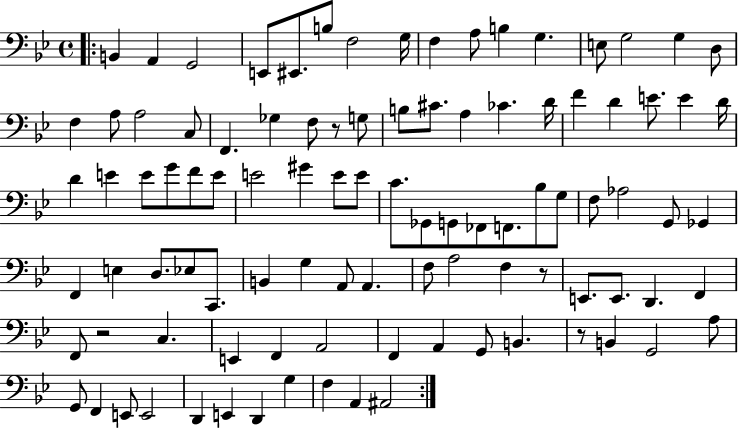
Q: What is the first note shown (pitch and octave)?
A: B2